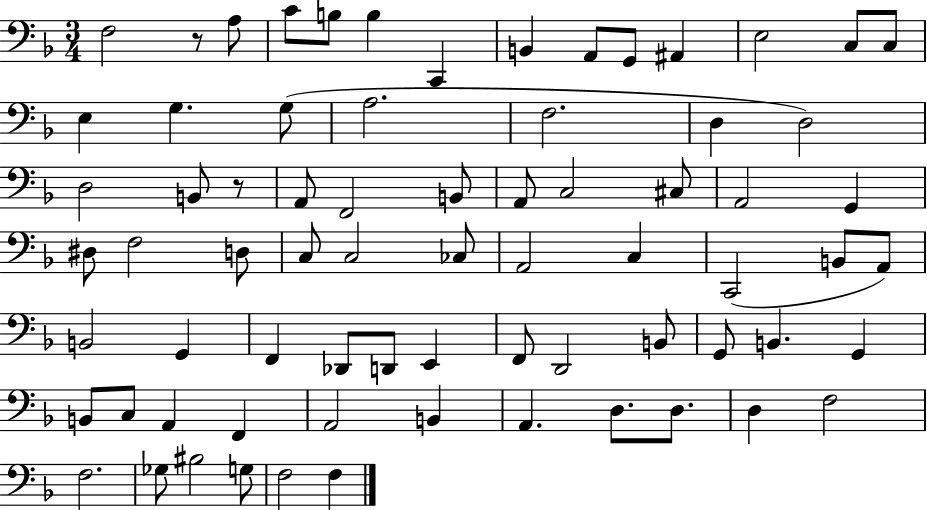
F3/h R/e A3/e C4/e B3/e B3/q C2/q B2/q A2/e G2/e A#2/q E3/h C3/e C3/e E3/q G3/q. G3/e A3/h. F3/h. D3/q D3/h D3/h B2/e R/e A2/e F2/h B2/e A2/e C3/h C#3/e A2/h G2/q D#3/e F3/h D3/e C3/e C3/h Cb3/e A2/h C3/q C2/h B2/e A2/e B2/h G2/q F2/q Db2/e D2/e E2/q F2/e D2/h B2/e G2/e B2/q. G2/q B2/e C3/e A2/q F2/q A2/h B2/q A2/q. D3/e. D3/e. D3/q F3/h F3/h. Gb3/e B#3/h G3/e F3/h F3/q